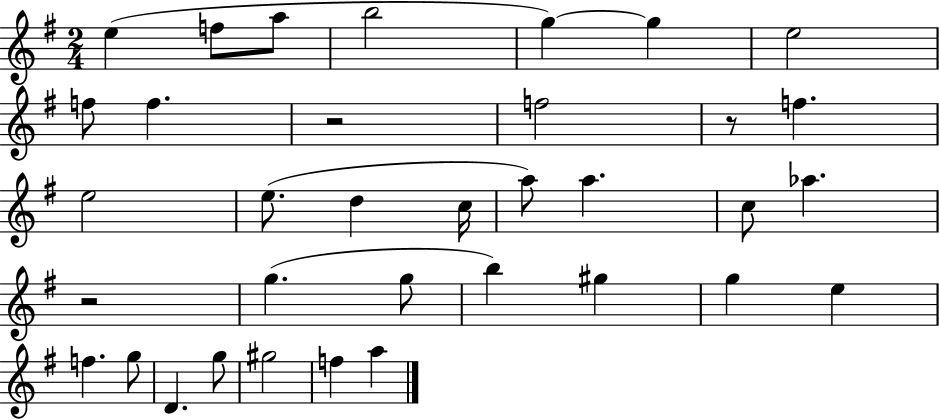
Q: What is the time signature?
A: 2/4